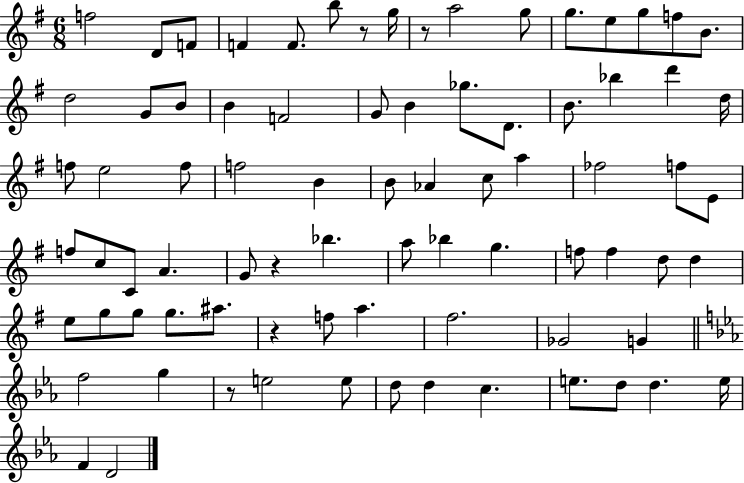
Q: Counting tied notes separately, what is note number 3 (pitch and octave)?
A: F4